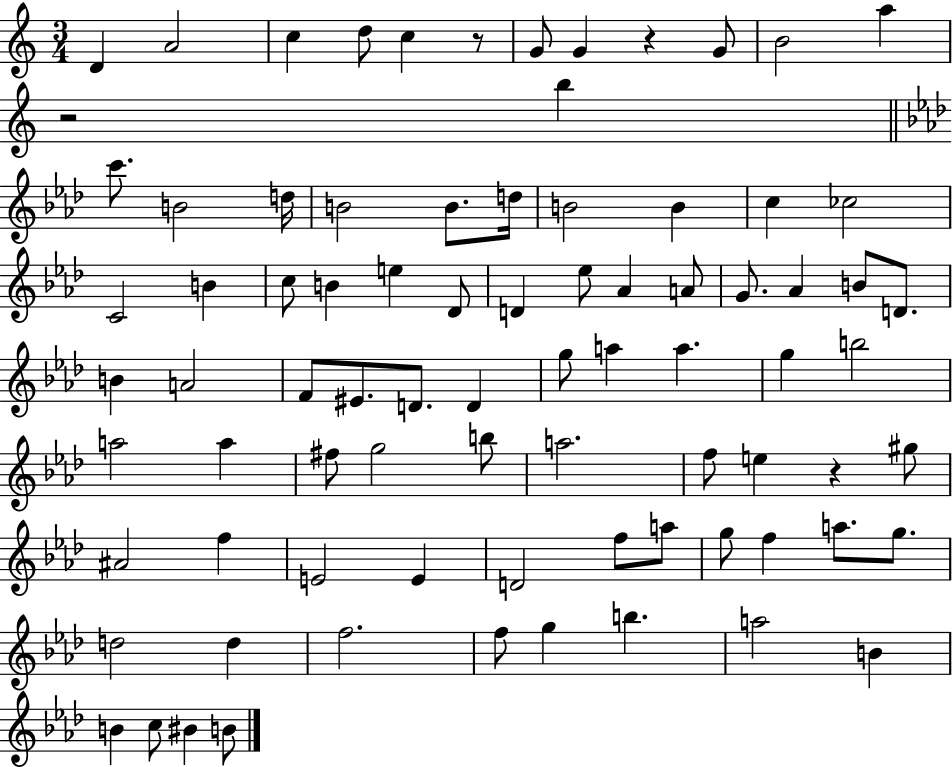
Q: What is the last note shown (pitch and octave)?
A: B4